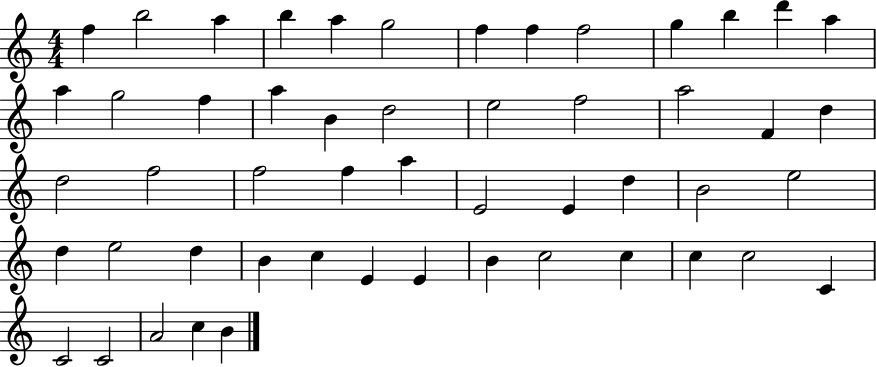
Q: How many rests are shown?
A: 0